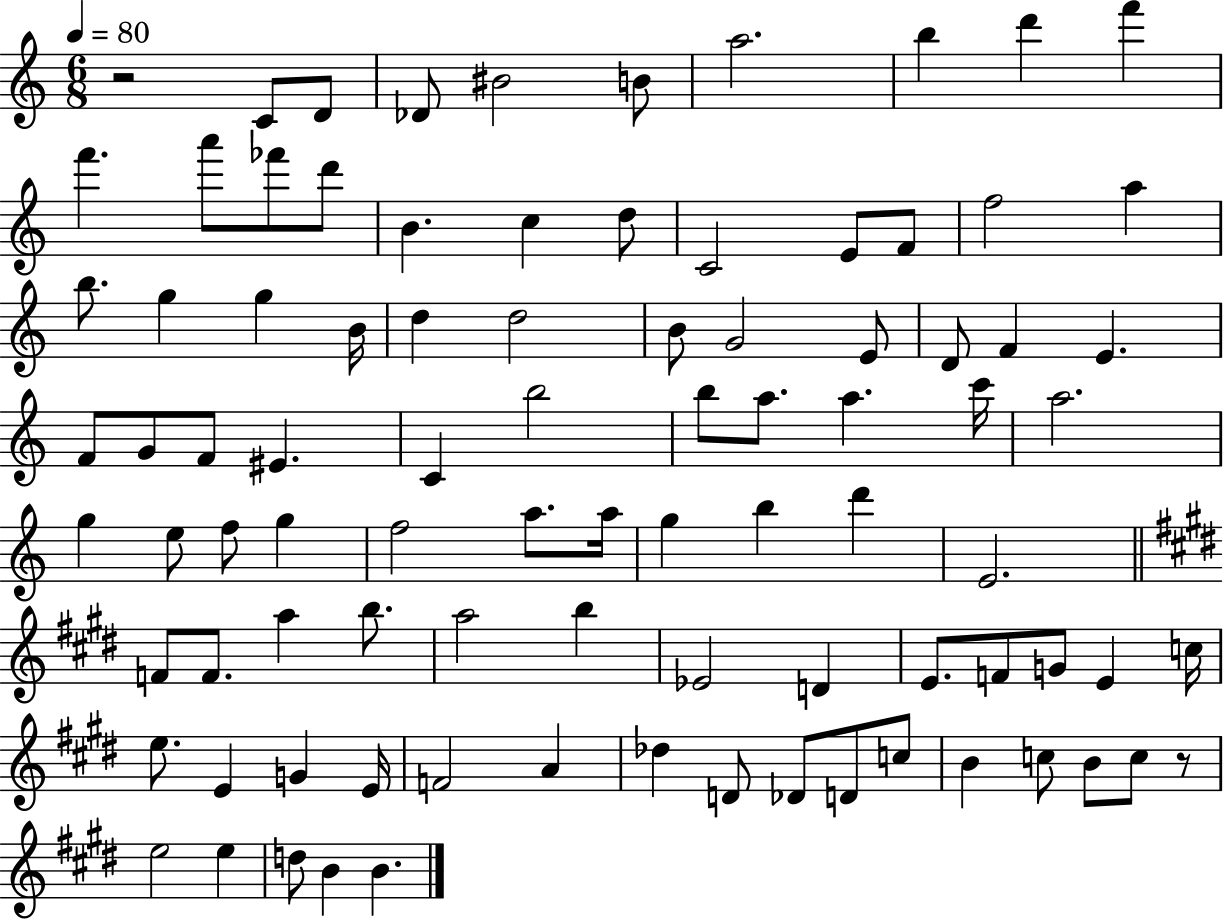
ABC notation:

X:1
T:
M:6/8
L:1/8
Q:1/4=80
K:C
z4 C D | _D ^B4 =B | a6 | b2 d'2 f'2 |
f'3 a' _f' d' | B3 c2 d | C4 E F | f4 a2 |
b3/2 g2 g2 B/2 | d2 d4 | B G4 E | D F2 E3 |
F G F ^E3 | C2 b4 | b a3/2 a3 c'/2 | a6 |
g2 e f g2 | f4 a3/2 a/2 | g2 b2 d'2 | E6 ||
K:E
=F =F3/2 a2 b3/2 | a4 b2 | _E4 =D2 | E3/2 =F =G E2 =c/2 |
e3/2 E2 =G2 E/2 | =F4 A2 | _d2 =D _D =D =c | B2 =c B =c z |
e4 e2 | =d B2 B3 |]